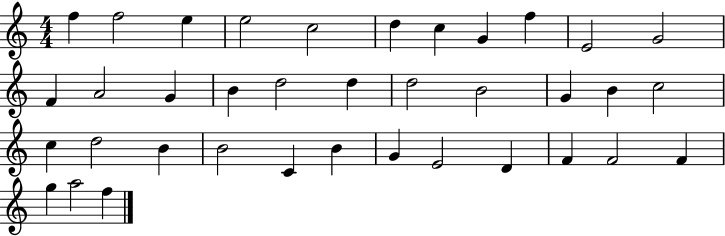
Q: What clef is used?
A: treble